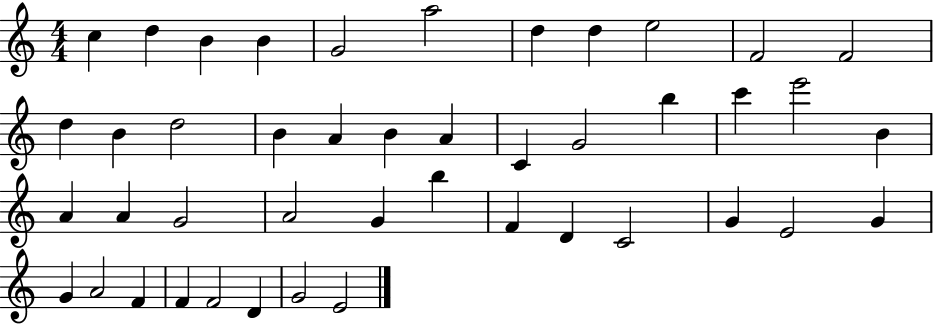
{
  \clef treble
  \numericTimeSignature
  \time 4/4
  \key c \major
  c''4 d''4 b'4 b'4 | g'2 a''2 | d''4 d''4 e''2 | f'2 f'2 | \break d''4 b'4 d''2 | b'4 a'4 b'4 a'4 | c'4 g'2 b''4 | c'''4 e'''2 b'4 | \break a'4 a'4 g'2 | a'2 g'4 b''4 | f'4 d'4 c'2 | g'4 e'2 g'4 | \break g'4 a'2 f'4 | f'4 f'2 d'4 | g'2 e'2 | \bar "|."
}